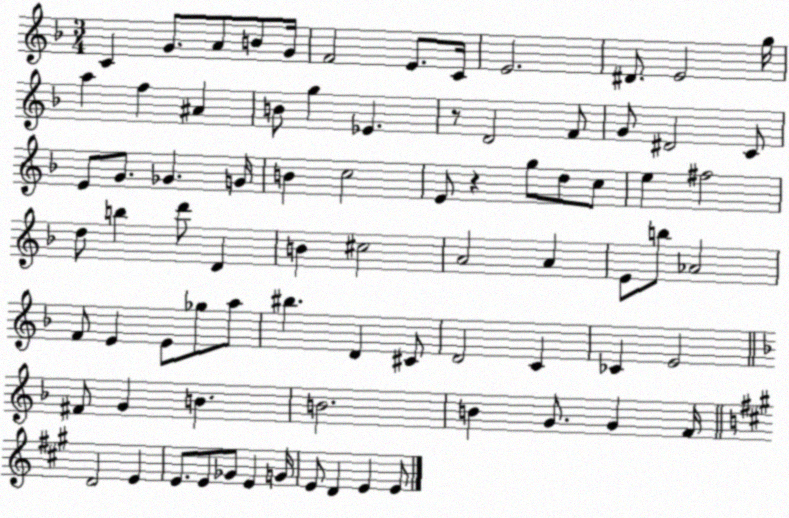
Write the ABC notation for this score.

X:1
T:
M:3/4
L:1/8
K:F
C2 G3/2 A =B G/2 | F4 E3/2 C/2 | E6 | ^D3/2 E4 g/2 |
a2 f2 ^A2 | =B g2 _E3 | z D4 F | G ^D4 C |
E G3/2 _G3 =G/2 | =B2 c4 | E z2 g d c | e2 ^f4 |
d =b2 d' D2 | =B2 ^c4 | A4 A2 | E =b _A4 |
F E2 E _g a | ^b3 D2 ^C | D4 C2 | _C2 E4 ||
K:Dm
^F G2 =B3 | =B6 | =B2 G3/2 G2 F/2 ||
K:A
D4 E2 | E3/2 E _G E2 =G/2 | E D2 E2 E |]